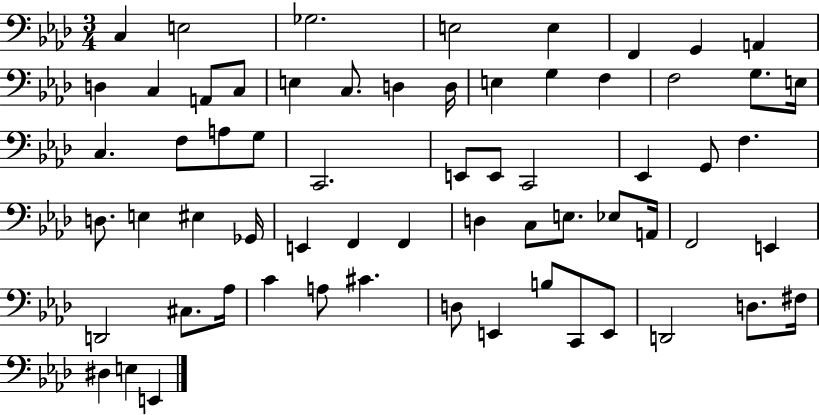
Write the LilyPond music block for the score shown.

{
  \clef bass
  \numericTimeSignature
  \time 3/4
  \key aes \major
  c4 e2 | ges2. | e2 e4 | f,4 g,4 a,4 | \break d4 c4 a,8 c8 | e4 c8. d4 d16 | e4 g4 f4 | f2 g8. e16 | \break c4. f8 a8 g8 | c,2. | e,8 e,8 c,2 | ees,4 g,8 f4. | \break d8. e4 eis4 ges,16 | e,4 f,4 f,4 | d4 c8 e8. ees8 a,16 | f,2 e,4 | \break d,2 cis8. aes16 | c'4 a8 cis'4. | d8 e,4 b8 c,8 e,8 | d,2 d8. fis16 | \break dis4 e4 e,4 | \bar "|."
}